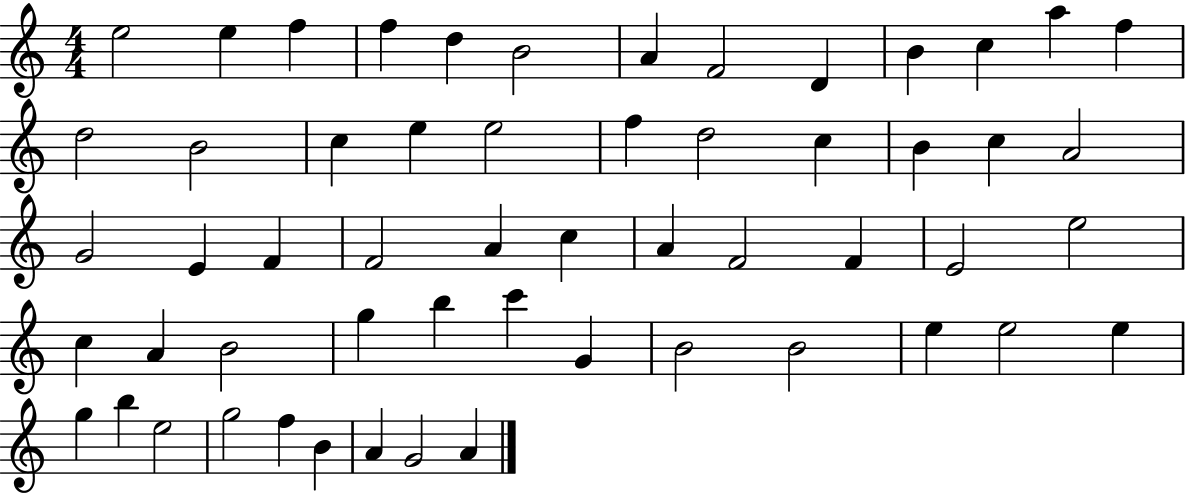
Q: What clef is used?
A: treble